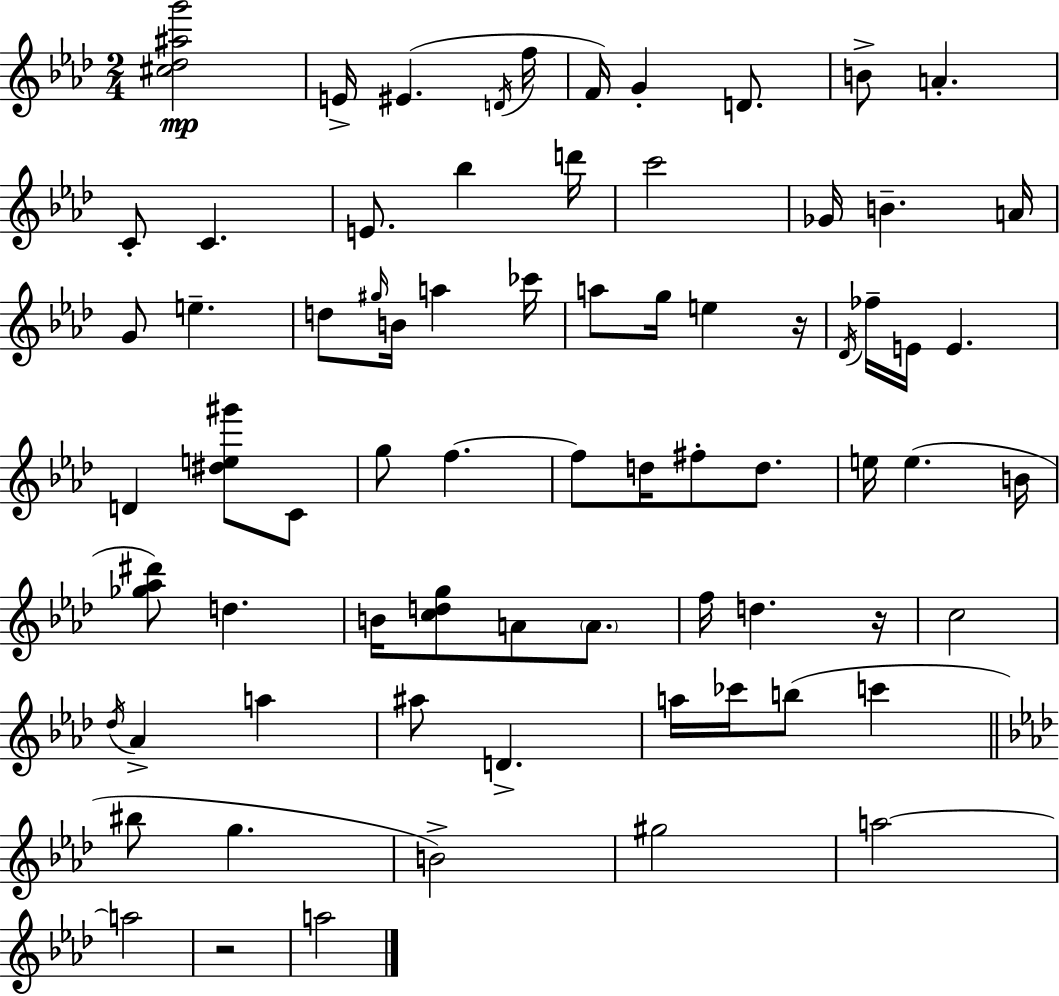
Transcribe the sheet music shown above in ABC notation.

X:1
T:
M:2/4
L:1/8
K:Ab
!mp![^cd^ag']4 | !accent!=E/2 (^E3 {/=D/2} f/2 | F/2) .G2 =D3/2 | !accent!=B .=A3 |
.C C3 | =E3/2 b2 =d'/2 | c'4 | _G/2 !tenuto!=B3 =A/2 |
G !tenuto!=e3 | =d {^g/2} =B/2 =a2 _c'/2 | =a g/2 =e2 z/2 | {/D/2} !tenuto!_f/2 =E/2 =E3 |
=D2 [^d=e^g'] C | g f3- | f =d/2 .^f =d3/2 | =e/2 (=e3 =B/2 |
[_ga^d']) =d3 | =B/2 [c=dg] =A =A3/2 | f/2 =d3 z/2 | c4 |
{/d/2} !accent!A2 =a2 | ^a !accent!=D3 | =a/2 _c'/2 (=b =c'2 ||
K:Fm
^b g3 | !accent!=B4) | ^g4 | =a4- |
=a4 | z4 | =a4 |]